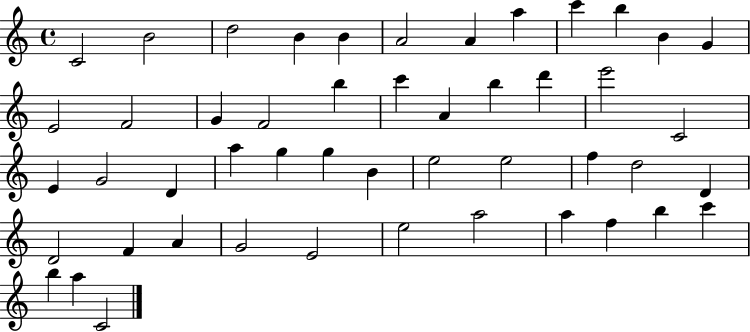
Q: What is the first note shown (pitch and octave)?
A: C4